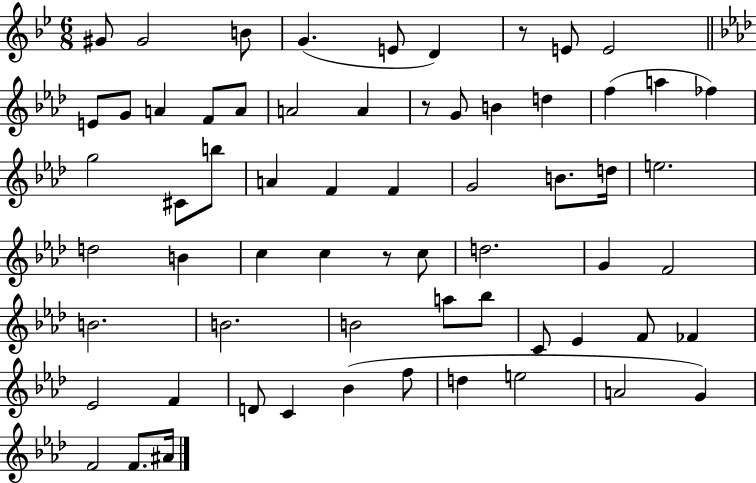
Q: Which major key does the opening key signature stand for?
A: Bb major